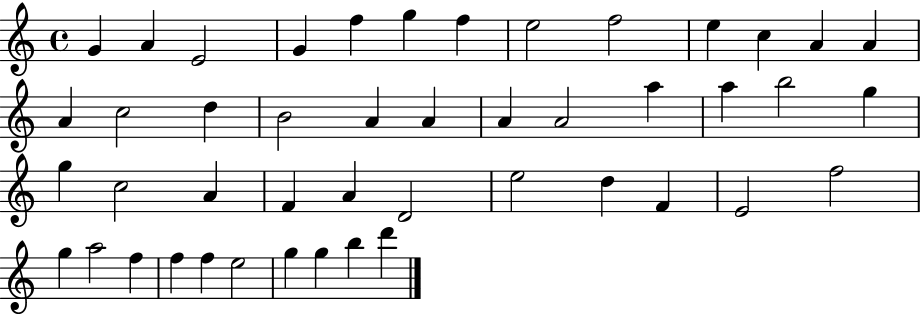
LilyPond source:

{
  \clef treble
  \time 4/4
  \defaultTimeSignature
  \key c \major
  g'4 a'4 e'2 | g'4 f''4 g''4 f''4 | e''2 f''2 | e''4 c''4 a'4 a'4 | \break a'4 c''2 d''4 | b'2 a'4 a'4 | a'4 a'2 a''4 | a''4 b''2 g''4 | \break g''4 c''2 a'4 | f'4 a'4 d'2 | e''2 d''4 f'4 | e'2 f''2 | \break g''4 a''2 f''4 | f''4 f''4 e''2 | g''4 g''4 b''4 d'''4 | \bar "|."
}